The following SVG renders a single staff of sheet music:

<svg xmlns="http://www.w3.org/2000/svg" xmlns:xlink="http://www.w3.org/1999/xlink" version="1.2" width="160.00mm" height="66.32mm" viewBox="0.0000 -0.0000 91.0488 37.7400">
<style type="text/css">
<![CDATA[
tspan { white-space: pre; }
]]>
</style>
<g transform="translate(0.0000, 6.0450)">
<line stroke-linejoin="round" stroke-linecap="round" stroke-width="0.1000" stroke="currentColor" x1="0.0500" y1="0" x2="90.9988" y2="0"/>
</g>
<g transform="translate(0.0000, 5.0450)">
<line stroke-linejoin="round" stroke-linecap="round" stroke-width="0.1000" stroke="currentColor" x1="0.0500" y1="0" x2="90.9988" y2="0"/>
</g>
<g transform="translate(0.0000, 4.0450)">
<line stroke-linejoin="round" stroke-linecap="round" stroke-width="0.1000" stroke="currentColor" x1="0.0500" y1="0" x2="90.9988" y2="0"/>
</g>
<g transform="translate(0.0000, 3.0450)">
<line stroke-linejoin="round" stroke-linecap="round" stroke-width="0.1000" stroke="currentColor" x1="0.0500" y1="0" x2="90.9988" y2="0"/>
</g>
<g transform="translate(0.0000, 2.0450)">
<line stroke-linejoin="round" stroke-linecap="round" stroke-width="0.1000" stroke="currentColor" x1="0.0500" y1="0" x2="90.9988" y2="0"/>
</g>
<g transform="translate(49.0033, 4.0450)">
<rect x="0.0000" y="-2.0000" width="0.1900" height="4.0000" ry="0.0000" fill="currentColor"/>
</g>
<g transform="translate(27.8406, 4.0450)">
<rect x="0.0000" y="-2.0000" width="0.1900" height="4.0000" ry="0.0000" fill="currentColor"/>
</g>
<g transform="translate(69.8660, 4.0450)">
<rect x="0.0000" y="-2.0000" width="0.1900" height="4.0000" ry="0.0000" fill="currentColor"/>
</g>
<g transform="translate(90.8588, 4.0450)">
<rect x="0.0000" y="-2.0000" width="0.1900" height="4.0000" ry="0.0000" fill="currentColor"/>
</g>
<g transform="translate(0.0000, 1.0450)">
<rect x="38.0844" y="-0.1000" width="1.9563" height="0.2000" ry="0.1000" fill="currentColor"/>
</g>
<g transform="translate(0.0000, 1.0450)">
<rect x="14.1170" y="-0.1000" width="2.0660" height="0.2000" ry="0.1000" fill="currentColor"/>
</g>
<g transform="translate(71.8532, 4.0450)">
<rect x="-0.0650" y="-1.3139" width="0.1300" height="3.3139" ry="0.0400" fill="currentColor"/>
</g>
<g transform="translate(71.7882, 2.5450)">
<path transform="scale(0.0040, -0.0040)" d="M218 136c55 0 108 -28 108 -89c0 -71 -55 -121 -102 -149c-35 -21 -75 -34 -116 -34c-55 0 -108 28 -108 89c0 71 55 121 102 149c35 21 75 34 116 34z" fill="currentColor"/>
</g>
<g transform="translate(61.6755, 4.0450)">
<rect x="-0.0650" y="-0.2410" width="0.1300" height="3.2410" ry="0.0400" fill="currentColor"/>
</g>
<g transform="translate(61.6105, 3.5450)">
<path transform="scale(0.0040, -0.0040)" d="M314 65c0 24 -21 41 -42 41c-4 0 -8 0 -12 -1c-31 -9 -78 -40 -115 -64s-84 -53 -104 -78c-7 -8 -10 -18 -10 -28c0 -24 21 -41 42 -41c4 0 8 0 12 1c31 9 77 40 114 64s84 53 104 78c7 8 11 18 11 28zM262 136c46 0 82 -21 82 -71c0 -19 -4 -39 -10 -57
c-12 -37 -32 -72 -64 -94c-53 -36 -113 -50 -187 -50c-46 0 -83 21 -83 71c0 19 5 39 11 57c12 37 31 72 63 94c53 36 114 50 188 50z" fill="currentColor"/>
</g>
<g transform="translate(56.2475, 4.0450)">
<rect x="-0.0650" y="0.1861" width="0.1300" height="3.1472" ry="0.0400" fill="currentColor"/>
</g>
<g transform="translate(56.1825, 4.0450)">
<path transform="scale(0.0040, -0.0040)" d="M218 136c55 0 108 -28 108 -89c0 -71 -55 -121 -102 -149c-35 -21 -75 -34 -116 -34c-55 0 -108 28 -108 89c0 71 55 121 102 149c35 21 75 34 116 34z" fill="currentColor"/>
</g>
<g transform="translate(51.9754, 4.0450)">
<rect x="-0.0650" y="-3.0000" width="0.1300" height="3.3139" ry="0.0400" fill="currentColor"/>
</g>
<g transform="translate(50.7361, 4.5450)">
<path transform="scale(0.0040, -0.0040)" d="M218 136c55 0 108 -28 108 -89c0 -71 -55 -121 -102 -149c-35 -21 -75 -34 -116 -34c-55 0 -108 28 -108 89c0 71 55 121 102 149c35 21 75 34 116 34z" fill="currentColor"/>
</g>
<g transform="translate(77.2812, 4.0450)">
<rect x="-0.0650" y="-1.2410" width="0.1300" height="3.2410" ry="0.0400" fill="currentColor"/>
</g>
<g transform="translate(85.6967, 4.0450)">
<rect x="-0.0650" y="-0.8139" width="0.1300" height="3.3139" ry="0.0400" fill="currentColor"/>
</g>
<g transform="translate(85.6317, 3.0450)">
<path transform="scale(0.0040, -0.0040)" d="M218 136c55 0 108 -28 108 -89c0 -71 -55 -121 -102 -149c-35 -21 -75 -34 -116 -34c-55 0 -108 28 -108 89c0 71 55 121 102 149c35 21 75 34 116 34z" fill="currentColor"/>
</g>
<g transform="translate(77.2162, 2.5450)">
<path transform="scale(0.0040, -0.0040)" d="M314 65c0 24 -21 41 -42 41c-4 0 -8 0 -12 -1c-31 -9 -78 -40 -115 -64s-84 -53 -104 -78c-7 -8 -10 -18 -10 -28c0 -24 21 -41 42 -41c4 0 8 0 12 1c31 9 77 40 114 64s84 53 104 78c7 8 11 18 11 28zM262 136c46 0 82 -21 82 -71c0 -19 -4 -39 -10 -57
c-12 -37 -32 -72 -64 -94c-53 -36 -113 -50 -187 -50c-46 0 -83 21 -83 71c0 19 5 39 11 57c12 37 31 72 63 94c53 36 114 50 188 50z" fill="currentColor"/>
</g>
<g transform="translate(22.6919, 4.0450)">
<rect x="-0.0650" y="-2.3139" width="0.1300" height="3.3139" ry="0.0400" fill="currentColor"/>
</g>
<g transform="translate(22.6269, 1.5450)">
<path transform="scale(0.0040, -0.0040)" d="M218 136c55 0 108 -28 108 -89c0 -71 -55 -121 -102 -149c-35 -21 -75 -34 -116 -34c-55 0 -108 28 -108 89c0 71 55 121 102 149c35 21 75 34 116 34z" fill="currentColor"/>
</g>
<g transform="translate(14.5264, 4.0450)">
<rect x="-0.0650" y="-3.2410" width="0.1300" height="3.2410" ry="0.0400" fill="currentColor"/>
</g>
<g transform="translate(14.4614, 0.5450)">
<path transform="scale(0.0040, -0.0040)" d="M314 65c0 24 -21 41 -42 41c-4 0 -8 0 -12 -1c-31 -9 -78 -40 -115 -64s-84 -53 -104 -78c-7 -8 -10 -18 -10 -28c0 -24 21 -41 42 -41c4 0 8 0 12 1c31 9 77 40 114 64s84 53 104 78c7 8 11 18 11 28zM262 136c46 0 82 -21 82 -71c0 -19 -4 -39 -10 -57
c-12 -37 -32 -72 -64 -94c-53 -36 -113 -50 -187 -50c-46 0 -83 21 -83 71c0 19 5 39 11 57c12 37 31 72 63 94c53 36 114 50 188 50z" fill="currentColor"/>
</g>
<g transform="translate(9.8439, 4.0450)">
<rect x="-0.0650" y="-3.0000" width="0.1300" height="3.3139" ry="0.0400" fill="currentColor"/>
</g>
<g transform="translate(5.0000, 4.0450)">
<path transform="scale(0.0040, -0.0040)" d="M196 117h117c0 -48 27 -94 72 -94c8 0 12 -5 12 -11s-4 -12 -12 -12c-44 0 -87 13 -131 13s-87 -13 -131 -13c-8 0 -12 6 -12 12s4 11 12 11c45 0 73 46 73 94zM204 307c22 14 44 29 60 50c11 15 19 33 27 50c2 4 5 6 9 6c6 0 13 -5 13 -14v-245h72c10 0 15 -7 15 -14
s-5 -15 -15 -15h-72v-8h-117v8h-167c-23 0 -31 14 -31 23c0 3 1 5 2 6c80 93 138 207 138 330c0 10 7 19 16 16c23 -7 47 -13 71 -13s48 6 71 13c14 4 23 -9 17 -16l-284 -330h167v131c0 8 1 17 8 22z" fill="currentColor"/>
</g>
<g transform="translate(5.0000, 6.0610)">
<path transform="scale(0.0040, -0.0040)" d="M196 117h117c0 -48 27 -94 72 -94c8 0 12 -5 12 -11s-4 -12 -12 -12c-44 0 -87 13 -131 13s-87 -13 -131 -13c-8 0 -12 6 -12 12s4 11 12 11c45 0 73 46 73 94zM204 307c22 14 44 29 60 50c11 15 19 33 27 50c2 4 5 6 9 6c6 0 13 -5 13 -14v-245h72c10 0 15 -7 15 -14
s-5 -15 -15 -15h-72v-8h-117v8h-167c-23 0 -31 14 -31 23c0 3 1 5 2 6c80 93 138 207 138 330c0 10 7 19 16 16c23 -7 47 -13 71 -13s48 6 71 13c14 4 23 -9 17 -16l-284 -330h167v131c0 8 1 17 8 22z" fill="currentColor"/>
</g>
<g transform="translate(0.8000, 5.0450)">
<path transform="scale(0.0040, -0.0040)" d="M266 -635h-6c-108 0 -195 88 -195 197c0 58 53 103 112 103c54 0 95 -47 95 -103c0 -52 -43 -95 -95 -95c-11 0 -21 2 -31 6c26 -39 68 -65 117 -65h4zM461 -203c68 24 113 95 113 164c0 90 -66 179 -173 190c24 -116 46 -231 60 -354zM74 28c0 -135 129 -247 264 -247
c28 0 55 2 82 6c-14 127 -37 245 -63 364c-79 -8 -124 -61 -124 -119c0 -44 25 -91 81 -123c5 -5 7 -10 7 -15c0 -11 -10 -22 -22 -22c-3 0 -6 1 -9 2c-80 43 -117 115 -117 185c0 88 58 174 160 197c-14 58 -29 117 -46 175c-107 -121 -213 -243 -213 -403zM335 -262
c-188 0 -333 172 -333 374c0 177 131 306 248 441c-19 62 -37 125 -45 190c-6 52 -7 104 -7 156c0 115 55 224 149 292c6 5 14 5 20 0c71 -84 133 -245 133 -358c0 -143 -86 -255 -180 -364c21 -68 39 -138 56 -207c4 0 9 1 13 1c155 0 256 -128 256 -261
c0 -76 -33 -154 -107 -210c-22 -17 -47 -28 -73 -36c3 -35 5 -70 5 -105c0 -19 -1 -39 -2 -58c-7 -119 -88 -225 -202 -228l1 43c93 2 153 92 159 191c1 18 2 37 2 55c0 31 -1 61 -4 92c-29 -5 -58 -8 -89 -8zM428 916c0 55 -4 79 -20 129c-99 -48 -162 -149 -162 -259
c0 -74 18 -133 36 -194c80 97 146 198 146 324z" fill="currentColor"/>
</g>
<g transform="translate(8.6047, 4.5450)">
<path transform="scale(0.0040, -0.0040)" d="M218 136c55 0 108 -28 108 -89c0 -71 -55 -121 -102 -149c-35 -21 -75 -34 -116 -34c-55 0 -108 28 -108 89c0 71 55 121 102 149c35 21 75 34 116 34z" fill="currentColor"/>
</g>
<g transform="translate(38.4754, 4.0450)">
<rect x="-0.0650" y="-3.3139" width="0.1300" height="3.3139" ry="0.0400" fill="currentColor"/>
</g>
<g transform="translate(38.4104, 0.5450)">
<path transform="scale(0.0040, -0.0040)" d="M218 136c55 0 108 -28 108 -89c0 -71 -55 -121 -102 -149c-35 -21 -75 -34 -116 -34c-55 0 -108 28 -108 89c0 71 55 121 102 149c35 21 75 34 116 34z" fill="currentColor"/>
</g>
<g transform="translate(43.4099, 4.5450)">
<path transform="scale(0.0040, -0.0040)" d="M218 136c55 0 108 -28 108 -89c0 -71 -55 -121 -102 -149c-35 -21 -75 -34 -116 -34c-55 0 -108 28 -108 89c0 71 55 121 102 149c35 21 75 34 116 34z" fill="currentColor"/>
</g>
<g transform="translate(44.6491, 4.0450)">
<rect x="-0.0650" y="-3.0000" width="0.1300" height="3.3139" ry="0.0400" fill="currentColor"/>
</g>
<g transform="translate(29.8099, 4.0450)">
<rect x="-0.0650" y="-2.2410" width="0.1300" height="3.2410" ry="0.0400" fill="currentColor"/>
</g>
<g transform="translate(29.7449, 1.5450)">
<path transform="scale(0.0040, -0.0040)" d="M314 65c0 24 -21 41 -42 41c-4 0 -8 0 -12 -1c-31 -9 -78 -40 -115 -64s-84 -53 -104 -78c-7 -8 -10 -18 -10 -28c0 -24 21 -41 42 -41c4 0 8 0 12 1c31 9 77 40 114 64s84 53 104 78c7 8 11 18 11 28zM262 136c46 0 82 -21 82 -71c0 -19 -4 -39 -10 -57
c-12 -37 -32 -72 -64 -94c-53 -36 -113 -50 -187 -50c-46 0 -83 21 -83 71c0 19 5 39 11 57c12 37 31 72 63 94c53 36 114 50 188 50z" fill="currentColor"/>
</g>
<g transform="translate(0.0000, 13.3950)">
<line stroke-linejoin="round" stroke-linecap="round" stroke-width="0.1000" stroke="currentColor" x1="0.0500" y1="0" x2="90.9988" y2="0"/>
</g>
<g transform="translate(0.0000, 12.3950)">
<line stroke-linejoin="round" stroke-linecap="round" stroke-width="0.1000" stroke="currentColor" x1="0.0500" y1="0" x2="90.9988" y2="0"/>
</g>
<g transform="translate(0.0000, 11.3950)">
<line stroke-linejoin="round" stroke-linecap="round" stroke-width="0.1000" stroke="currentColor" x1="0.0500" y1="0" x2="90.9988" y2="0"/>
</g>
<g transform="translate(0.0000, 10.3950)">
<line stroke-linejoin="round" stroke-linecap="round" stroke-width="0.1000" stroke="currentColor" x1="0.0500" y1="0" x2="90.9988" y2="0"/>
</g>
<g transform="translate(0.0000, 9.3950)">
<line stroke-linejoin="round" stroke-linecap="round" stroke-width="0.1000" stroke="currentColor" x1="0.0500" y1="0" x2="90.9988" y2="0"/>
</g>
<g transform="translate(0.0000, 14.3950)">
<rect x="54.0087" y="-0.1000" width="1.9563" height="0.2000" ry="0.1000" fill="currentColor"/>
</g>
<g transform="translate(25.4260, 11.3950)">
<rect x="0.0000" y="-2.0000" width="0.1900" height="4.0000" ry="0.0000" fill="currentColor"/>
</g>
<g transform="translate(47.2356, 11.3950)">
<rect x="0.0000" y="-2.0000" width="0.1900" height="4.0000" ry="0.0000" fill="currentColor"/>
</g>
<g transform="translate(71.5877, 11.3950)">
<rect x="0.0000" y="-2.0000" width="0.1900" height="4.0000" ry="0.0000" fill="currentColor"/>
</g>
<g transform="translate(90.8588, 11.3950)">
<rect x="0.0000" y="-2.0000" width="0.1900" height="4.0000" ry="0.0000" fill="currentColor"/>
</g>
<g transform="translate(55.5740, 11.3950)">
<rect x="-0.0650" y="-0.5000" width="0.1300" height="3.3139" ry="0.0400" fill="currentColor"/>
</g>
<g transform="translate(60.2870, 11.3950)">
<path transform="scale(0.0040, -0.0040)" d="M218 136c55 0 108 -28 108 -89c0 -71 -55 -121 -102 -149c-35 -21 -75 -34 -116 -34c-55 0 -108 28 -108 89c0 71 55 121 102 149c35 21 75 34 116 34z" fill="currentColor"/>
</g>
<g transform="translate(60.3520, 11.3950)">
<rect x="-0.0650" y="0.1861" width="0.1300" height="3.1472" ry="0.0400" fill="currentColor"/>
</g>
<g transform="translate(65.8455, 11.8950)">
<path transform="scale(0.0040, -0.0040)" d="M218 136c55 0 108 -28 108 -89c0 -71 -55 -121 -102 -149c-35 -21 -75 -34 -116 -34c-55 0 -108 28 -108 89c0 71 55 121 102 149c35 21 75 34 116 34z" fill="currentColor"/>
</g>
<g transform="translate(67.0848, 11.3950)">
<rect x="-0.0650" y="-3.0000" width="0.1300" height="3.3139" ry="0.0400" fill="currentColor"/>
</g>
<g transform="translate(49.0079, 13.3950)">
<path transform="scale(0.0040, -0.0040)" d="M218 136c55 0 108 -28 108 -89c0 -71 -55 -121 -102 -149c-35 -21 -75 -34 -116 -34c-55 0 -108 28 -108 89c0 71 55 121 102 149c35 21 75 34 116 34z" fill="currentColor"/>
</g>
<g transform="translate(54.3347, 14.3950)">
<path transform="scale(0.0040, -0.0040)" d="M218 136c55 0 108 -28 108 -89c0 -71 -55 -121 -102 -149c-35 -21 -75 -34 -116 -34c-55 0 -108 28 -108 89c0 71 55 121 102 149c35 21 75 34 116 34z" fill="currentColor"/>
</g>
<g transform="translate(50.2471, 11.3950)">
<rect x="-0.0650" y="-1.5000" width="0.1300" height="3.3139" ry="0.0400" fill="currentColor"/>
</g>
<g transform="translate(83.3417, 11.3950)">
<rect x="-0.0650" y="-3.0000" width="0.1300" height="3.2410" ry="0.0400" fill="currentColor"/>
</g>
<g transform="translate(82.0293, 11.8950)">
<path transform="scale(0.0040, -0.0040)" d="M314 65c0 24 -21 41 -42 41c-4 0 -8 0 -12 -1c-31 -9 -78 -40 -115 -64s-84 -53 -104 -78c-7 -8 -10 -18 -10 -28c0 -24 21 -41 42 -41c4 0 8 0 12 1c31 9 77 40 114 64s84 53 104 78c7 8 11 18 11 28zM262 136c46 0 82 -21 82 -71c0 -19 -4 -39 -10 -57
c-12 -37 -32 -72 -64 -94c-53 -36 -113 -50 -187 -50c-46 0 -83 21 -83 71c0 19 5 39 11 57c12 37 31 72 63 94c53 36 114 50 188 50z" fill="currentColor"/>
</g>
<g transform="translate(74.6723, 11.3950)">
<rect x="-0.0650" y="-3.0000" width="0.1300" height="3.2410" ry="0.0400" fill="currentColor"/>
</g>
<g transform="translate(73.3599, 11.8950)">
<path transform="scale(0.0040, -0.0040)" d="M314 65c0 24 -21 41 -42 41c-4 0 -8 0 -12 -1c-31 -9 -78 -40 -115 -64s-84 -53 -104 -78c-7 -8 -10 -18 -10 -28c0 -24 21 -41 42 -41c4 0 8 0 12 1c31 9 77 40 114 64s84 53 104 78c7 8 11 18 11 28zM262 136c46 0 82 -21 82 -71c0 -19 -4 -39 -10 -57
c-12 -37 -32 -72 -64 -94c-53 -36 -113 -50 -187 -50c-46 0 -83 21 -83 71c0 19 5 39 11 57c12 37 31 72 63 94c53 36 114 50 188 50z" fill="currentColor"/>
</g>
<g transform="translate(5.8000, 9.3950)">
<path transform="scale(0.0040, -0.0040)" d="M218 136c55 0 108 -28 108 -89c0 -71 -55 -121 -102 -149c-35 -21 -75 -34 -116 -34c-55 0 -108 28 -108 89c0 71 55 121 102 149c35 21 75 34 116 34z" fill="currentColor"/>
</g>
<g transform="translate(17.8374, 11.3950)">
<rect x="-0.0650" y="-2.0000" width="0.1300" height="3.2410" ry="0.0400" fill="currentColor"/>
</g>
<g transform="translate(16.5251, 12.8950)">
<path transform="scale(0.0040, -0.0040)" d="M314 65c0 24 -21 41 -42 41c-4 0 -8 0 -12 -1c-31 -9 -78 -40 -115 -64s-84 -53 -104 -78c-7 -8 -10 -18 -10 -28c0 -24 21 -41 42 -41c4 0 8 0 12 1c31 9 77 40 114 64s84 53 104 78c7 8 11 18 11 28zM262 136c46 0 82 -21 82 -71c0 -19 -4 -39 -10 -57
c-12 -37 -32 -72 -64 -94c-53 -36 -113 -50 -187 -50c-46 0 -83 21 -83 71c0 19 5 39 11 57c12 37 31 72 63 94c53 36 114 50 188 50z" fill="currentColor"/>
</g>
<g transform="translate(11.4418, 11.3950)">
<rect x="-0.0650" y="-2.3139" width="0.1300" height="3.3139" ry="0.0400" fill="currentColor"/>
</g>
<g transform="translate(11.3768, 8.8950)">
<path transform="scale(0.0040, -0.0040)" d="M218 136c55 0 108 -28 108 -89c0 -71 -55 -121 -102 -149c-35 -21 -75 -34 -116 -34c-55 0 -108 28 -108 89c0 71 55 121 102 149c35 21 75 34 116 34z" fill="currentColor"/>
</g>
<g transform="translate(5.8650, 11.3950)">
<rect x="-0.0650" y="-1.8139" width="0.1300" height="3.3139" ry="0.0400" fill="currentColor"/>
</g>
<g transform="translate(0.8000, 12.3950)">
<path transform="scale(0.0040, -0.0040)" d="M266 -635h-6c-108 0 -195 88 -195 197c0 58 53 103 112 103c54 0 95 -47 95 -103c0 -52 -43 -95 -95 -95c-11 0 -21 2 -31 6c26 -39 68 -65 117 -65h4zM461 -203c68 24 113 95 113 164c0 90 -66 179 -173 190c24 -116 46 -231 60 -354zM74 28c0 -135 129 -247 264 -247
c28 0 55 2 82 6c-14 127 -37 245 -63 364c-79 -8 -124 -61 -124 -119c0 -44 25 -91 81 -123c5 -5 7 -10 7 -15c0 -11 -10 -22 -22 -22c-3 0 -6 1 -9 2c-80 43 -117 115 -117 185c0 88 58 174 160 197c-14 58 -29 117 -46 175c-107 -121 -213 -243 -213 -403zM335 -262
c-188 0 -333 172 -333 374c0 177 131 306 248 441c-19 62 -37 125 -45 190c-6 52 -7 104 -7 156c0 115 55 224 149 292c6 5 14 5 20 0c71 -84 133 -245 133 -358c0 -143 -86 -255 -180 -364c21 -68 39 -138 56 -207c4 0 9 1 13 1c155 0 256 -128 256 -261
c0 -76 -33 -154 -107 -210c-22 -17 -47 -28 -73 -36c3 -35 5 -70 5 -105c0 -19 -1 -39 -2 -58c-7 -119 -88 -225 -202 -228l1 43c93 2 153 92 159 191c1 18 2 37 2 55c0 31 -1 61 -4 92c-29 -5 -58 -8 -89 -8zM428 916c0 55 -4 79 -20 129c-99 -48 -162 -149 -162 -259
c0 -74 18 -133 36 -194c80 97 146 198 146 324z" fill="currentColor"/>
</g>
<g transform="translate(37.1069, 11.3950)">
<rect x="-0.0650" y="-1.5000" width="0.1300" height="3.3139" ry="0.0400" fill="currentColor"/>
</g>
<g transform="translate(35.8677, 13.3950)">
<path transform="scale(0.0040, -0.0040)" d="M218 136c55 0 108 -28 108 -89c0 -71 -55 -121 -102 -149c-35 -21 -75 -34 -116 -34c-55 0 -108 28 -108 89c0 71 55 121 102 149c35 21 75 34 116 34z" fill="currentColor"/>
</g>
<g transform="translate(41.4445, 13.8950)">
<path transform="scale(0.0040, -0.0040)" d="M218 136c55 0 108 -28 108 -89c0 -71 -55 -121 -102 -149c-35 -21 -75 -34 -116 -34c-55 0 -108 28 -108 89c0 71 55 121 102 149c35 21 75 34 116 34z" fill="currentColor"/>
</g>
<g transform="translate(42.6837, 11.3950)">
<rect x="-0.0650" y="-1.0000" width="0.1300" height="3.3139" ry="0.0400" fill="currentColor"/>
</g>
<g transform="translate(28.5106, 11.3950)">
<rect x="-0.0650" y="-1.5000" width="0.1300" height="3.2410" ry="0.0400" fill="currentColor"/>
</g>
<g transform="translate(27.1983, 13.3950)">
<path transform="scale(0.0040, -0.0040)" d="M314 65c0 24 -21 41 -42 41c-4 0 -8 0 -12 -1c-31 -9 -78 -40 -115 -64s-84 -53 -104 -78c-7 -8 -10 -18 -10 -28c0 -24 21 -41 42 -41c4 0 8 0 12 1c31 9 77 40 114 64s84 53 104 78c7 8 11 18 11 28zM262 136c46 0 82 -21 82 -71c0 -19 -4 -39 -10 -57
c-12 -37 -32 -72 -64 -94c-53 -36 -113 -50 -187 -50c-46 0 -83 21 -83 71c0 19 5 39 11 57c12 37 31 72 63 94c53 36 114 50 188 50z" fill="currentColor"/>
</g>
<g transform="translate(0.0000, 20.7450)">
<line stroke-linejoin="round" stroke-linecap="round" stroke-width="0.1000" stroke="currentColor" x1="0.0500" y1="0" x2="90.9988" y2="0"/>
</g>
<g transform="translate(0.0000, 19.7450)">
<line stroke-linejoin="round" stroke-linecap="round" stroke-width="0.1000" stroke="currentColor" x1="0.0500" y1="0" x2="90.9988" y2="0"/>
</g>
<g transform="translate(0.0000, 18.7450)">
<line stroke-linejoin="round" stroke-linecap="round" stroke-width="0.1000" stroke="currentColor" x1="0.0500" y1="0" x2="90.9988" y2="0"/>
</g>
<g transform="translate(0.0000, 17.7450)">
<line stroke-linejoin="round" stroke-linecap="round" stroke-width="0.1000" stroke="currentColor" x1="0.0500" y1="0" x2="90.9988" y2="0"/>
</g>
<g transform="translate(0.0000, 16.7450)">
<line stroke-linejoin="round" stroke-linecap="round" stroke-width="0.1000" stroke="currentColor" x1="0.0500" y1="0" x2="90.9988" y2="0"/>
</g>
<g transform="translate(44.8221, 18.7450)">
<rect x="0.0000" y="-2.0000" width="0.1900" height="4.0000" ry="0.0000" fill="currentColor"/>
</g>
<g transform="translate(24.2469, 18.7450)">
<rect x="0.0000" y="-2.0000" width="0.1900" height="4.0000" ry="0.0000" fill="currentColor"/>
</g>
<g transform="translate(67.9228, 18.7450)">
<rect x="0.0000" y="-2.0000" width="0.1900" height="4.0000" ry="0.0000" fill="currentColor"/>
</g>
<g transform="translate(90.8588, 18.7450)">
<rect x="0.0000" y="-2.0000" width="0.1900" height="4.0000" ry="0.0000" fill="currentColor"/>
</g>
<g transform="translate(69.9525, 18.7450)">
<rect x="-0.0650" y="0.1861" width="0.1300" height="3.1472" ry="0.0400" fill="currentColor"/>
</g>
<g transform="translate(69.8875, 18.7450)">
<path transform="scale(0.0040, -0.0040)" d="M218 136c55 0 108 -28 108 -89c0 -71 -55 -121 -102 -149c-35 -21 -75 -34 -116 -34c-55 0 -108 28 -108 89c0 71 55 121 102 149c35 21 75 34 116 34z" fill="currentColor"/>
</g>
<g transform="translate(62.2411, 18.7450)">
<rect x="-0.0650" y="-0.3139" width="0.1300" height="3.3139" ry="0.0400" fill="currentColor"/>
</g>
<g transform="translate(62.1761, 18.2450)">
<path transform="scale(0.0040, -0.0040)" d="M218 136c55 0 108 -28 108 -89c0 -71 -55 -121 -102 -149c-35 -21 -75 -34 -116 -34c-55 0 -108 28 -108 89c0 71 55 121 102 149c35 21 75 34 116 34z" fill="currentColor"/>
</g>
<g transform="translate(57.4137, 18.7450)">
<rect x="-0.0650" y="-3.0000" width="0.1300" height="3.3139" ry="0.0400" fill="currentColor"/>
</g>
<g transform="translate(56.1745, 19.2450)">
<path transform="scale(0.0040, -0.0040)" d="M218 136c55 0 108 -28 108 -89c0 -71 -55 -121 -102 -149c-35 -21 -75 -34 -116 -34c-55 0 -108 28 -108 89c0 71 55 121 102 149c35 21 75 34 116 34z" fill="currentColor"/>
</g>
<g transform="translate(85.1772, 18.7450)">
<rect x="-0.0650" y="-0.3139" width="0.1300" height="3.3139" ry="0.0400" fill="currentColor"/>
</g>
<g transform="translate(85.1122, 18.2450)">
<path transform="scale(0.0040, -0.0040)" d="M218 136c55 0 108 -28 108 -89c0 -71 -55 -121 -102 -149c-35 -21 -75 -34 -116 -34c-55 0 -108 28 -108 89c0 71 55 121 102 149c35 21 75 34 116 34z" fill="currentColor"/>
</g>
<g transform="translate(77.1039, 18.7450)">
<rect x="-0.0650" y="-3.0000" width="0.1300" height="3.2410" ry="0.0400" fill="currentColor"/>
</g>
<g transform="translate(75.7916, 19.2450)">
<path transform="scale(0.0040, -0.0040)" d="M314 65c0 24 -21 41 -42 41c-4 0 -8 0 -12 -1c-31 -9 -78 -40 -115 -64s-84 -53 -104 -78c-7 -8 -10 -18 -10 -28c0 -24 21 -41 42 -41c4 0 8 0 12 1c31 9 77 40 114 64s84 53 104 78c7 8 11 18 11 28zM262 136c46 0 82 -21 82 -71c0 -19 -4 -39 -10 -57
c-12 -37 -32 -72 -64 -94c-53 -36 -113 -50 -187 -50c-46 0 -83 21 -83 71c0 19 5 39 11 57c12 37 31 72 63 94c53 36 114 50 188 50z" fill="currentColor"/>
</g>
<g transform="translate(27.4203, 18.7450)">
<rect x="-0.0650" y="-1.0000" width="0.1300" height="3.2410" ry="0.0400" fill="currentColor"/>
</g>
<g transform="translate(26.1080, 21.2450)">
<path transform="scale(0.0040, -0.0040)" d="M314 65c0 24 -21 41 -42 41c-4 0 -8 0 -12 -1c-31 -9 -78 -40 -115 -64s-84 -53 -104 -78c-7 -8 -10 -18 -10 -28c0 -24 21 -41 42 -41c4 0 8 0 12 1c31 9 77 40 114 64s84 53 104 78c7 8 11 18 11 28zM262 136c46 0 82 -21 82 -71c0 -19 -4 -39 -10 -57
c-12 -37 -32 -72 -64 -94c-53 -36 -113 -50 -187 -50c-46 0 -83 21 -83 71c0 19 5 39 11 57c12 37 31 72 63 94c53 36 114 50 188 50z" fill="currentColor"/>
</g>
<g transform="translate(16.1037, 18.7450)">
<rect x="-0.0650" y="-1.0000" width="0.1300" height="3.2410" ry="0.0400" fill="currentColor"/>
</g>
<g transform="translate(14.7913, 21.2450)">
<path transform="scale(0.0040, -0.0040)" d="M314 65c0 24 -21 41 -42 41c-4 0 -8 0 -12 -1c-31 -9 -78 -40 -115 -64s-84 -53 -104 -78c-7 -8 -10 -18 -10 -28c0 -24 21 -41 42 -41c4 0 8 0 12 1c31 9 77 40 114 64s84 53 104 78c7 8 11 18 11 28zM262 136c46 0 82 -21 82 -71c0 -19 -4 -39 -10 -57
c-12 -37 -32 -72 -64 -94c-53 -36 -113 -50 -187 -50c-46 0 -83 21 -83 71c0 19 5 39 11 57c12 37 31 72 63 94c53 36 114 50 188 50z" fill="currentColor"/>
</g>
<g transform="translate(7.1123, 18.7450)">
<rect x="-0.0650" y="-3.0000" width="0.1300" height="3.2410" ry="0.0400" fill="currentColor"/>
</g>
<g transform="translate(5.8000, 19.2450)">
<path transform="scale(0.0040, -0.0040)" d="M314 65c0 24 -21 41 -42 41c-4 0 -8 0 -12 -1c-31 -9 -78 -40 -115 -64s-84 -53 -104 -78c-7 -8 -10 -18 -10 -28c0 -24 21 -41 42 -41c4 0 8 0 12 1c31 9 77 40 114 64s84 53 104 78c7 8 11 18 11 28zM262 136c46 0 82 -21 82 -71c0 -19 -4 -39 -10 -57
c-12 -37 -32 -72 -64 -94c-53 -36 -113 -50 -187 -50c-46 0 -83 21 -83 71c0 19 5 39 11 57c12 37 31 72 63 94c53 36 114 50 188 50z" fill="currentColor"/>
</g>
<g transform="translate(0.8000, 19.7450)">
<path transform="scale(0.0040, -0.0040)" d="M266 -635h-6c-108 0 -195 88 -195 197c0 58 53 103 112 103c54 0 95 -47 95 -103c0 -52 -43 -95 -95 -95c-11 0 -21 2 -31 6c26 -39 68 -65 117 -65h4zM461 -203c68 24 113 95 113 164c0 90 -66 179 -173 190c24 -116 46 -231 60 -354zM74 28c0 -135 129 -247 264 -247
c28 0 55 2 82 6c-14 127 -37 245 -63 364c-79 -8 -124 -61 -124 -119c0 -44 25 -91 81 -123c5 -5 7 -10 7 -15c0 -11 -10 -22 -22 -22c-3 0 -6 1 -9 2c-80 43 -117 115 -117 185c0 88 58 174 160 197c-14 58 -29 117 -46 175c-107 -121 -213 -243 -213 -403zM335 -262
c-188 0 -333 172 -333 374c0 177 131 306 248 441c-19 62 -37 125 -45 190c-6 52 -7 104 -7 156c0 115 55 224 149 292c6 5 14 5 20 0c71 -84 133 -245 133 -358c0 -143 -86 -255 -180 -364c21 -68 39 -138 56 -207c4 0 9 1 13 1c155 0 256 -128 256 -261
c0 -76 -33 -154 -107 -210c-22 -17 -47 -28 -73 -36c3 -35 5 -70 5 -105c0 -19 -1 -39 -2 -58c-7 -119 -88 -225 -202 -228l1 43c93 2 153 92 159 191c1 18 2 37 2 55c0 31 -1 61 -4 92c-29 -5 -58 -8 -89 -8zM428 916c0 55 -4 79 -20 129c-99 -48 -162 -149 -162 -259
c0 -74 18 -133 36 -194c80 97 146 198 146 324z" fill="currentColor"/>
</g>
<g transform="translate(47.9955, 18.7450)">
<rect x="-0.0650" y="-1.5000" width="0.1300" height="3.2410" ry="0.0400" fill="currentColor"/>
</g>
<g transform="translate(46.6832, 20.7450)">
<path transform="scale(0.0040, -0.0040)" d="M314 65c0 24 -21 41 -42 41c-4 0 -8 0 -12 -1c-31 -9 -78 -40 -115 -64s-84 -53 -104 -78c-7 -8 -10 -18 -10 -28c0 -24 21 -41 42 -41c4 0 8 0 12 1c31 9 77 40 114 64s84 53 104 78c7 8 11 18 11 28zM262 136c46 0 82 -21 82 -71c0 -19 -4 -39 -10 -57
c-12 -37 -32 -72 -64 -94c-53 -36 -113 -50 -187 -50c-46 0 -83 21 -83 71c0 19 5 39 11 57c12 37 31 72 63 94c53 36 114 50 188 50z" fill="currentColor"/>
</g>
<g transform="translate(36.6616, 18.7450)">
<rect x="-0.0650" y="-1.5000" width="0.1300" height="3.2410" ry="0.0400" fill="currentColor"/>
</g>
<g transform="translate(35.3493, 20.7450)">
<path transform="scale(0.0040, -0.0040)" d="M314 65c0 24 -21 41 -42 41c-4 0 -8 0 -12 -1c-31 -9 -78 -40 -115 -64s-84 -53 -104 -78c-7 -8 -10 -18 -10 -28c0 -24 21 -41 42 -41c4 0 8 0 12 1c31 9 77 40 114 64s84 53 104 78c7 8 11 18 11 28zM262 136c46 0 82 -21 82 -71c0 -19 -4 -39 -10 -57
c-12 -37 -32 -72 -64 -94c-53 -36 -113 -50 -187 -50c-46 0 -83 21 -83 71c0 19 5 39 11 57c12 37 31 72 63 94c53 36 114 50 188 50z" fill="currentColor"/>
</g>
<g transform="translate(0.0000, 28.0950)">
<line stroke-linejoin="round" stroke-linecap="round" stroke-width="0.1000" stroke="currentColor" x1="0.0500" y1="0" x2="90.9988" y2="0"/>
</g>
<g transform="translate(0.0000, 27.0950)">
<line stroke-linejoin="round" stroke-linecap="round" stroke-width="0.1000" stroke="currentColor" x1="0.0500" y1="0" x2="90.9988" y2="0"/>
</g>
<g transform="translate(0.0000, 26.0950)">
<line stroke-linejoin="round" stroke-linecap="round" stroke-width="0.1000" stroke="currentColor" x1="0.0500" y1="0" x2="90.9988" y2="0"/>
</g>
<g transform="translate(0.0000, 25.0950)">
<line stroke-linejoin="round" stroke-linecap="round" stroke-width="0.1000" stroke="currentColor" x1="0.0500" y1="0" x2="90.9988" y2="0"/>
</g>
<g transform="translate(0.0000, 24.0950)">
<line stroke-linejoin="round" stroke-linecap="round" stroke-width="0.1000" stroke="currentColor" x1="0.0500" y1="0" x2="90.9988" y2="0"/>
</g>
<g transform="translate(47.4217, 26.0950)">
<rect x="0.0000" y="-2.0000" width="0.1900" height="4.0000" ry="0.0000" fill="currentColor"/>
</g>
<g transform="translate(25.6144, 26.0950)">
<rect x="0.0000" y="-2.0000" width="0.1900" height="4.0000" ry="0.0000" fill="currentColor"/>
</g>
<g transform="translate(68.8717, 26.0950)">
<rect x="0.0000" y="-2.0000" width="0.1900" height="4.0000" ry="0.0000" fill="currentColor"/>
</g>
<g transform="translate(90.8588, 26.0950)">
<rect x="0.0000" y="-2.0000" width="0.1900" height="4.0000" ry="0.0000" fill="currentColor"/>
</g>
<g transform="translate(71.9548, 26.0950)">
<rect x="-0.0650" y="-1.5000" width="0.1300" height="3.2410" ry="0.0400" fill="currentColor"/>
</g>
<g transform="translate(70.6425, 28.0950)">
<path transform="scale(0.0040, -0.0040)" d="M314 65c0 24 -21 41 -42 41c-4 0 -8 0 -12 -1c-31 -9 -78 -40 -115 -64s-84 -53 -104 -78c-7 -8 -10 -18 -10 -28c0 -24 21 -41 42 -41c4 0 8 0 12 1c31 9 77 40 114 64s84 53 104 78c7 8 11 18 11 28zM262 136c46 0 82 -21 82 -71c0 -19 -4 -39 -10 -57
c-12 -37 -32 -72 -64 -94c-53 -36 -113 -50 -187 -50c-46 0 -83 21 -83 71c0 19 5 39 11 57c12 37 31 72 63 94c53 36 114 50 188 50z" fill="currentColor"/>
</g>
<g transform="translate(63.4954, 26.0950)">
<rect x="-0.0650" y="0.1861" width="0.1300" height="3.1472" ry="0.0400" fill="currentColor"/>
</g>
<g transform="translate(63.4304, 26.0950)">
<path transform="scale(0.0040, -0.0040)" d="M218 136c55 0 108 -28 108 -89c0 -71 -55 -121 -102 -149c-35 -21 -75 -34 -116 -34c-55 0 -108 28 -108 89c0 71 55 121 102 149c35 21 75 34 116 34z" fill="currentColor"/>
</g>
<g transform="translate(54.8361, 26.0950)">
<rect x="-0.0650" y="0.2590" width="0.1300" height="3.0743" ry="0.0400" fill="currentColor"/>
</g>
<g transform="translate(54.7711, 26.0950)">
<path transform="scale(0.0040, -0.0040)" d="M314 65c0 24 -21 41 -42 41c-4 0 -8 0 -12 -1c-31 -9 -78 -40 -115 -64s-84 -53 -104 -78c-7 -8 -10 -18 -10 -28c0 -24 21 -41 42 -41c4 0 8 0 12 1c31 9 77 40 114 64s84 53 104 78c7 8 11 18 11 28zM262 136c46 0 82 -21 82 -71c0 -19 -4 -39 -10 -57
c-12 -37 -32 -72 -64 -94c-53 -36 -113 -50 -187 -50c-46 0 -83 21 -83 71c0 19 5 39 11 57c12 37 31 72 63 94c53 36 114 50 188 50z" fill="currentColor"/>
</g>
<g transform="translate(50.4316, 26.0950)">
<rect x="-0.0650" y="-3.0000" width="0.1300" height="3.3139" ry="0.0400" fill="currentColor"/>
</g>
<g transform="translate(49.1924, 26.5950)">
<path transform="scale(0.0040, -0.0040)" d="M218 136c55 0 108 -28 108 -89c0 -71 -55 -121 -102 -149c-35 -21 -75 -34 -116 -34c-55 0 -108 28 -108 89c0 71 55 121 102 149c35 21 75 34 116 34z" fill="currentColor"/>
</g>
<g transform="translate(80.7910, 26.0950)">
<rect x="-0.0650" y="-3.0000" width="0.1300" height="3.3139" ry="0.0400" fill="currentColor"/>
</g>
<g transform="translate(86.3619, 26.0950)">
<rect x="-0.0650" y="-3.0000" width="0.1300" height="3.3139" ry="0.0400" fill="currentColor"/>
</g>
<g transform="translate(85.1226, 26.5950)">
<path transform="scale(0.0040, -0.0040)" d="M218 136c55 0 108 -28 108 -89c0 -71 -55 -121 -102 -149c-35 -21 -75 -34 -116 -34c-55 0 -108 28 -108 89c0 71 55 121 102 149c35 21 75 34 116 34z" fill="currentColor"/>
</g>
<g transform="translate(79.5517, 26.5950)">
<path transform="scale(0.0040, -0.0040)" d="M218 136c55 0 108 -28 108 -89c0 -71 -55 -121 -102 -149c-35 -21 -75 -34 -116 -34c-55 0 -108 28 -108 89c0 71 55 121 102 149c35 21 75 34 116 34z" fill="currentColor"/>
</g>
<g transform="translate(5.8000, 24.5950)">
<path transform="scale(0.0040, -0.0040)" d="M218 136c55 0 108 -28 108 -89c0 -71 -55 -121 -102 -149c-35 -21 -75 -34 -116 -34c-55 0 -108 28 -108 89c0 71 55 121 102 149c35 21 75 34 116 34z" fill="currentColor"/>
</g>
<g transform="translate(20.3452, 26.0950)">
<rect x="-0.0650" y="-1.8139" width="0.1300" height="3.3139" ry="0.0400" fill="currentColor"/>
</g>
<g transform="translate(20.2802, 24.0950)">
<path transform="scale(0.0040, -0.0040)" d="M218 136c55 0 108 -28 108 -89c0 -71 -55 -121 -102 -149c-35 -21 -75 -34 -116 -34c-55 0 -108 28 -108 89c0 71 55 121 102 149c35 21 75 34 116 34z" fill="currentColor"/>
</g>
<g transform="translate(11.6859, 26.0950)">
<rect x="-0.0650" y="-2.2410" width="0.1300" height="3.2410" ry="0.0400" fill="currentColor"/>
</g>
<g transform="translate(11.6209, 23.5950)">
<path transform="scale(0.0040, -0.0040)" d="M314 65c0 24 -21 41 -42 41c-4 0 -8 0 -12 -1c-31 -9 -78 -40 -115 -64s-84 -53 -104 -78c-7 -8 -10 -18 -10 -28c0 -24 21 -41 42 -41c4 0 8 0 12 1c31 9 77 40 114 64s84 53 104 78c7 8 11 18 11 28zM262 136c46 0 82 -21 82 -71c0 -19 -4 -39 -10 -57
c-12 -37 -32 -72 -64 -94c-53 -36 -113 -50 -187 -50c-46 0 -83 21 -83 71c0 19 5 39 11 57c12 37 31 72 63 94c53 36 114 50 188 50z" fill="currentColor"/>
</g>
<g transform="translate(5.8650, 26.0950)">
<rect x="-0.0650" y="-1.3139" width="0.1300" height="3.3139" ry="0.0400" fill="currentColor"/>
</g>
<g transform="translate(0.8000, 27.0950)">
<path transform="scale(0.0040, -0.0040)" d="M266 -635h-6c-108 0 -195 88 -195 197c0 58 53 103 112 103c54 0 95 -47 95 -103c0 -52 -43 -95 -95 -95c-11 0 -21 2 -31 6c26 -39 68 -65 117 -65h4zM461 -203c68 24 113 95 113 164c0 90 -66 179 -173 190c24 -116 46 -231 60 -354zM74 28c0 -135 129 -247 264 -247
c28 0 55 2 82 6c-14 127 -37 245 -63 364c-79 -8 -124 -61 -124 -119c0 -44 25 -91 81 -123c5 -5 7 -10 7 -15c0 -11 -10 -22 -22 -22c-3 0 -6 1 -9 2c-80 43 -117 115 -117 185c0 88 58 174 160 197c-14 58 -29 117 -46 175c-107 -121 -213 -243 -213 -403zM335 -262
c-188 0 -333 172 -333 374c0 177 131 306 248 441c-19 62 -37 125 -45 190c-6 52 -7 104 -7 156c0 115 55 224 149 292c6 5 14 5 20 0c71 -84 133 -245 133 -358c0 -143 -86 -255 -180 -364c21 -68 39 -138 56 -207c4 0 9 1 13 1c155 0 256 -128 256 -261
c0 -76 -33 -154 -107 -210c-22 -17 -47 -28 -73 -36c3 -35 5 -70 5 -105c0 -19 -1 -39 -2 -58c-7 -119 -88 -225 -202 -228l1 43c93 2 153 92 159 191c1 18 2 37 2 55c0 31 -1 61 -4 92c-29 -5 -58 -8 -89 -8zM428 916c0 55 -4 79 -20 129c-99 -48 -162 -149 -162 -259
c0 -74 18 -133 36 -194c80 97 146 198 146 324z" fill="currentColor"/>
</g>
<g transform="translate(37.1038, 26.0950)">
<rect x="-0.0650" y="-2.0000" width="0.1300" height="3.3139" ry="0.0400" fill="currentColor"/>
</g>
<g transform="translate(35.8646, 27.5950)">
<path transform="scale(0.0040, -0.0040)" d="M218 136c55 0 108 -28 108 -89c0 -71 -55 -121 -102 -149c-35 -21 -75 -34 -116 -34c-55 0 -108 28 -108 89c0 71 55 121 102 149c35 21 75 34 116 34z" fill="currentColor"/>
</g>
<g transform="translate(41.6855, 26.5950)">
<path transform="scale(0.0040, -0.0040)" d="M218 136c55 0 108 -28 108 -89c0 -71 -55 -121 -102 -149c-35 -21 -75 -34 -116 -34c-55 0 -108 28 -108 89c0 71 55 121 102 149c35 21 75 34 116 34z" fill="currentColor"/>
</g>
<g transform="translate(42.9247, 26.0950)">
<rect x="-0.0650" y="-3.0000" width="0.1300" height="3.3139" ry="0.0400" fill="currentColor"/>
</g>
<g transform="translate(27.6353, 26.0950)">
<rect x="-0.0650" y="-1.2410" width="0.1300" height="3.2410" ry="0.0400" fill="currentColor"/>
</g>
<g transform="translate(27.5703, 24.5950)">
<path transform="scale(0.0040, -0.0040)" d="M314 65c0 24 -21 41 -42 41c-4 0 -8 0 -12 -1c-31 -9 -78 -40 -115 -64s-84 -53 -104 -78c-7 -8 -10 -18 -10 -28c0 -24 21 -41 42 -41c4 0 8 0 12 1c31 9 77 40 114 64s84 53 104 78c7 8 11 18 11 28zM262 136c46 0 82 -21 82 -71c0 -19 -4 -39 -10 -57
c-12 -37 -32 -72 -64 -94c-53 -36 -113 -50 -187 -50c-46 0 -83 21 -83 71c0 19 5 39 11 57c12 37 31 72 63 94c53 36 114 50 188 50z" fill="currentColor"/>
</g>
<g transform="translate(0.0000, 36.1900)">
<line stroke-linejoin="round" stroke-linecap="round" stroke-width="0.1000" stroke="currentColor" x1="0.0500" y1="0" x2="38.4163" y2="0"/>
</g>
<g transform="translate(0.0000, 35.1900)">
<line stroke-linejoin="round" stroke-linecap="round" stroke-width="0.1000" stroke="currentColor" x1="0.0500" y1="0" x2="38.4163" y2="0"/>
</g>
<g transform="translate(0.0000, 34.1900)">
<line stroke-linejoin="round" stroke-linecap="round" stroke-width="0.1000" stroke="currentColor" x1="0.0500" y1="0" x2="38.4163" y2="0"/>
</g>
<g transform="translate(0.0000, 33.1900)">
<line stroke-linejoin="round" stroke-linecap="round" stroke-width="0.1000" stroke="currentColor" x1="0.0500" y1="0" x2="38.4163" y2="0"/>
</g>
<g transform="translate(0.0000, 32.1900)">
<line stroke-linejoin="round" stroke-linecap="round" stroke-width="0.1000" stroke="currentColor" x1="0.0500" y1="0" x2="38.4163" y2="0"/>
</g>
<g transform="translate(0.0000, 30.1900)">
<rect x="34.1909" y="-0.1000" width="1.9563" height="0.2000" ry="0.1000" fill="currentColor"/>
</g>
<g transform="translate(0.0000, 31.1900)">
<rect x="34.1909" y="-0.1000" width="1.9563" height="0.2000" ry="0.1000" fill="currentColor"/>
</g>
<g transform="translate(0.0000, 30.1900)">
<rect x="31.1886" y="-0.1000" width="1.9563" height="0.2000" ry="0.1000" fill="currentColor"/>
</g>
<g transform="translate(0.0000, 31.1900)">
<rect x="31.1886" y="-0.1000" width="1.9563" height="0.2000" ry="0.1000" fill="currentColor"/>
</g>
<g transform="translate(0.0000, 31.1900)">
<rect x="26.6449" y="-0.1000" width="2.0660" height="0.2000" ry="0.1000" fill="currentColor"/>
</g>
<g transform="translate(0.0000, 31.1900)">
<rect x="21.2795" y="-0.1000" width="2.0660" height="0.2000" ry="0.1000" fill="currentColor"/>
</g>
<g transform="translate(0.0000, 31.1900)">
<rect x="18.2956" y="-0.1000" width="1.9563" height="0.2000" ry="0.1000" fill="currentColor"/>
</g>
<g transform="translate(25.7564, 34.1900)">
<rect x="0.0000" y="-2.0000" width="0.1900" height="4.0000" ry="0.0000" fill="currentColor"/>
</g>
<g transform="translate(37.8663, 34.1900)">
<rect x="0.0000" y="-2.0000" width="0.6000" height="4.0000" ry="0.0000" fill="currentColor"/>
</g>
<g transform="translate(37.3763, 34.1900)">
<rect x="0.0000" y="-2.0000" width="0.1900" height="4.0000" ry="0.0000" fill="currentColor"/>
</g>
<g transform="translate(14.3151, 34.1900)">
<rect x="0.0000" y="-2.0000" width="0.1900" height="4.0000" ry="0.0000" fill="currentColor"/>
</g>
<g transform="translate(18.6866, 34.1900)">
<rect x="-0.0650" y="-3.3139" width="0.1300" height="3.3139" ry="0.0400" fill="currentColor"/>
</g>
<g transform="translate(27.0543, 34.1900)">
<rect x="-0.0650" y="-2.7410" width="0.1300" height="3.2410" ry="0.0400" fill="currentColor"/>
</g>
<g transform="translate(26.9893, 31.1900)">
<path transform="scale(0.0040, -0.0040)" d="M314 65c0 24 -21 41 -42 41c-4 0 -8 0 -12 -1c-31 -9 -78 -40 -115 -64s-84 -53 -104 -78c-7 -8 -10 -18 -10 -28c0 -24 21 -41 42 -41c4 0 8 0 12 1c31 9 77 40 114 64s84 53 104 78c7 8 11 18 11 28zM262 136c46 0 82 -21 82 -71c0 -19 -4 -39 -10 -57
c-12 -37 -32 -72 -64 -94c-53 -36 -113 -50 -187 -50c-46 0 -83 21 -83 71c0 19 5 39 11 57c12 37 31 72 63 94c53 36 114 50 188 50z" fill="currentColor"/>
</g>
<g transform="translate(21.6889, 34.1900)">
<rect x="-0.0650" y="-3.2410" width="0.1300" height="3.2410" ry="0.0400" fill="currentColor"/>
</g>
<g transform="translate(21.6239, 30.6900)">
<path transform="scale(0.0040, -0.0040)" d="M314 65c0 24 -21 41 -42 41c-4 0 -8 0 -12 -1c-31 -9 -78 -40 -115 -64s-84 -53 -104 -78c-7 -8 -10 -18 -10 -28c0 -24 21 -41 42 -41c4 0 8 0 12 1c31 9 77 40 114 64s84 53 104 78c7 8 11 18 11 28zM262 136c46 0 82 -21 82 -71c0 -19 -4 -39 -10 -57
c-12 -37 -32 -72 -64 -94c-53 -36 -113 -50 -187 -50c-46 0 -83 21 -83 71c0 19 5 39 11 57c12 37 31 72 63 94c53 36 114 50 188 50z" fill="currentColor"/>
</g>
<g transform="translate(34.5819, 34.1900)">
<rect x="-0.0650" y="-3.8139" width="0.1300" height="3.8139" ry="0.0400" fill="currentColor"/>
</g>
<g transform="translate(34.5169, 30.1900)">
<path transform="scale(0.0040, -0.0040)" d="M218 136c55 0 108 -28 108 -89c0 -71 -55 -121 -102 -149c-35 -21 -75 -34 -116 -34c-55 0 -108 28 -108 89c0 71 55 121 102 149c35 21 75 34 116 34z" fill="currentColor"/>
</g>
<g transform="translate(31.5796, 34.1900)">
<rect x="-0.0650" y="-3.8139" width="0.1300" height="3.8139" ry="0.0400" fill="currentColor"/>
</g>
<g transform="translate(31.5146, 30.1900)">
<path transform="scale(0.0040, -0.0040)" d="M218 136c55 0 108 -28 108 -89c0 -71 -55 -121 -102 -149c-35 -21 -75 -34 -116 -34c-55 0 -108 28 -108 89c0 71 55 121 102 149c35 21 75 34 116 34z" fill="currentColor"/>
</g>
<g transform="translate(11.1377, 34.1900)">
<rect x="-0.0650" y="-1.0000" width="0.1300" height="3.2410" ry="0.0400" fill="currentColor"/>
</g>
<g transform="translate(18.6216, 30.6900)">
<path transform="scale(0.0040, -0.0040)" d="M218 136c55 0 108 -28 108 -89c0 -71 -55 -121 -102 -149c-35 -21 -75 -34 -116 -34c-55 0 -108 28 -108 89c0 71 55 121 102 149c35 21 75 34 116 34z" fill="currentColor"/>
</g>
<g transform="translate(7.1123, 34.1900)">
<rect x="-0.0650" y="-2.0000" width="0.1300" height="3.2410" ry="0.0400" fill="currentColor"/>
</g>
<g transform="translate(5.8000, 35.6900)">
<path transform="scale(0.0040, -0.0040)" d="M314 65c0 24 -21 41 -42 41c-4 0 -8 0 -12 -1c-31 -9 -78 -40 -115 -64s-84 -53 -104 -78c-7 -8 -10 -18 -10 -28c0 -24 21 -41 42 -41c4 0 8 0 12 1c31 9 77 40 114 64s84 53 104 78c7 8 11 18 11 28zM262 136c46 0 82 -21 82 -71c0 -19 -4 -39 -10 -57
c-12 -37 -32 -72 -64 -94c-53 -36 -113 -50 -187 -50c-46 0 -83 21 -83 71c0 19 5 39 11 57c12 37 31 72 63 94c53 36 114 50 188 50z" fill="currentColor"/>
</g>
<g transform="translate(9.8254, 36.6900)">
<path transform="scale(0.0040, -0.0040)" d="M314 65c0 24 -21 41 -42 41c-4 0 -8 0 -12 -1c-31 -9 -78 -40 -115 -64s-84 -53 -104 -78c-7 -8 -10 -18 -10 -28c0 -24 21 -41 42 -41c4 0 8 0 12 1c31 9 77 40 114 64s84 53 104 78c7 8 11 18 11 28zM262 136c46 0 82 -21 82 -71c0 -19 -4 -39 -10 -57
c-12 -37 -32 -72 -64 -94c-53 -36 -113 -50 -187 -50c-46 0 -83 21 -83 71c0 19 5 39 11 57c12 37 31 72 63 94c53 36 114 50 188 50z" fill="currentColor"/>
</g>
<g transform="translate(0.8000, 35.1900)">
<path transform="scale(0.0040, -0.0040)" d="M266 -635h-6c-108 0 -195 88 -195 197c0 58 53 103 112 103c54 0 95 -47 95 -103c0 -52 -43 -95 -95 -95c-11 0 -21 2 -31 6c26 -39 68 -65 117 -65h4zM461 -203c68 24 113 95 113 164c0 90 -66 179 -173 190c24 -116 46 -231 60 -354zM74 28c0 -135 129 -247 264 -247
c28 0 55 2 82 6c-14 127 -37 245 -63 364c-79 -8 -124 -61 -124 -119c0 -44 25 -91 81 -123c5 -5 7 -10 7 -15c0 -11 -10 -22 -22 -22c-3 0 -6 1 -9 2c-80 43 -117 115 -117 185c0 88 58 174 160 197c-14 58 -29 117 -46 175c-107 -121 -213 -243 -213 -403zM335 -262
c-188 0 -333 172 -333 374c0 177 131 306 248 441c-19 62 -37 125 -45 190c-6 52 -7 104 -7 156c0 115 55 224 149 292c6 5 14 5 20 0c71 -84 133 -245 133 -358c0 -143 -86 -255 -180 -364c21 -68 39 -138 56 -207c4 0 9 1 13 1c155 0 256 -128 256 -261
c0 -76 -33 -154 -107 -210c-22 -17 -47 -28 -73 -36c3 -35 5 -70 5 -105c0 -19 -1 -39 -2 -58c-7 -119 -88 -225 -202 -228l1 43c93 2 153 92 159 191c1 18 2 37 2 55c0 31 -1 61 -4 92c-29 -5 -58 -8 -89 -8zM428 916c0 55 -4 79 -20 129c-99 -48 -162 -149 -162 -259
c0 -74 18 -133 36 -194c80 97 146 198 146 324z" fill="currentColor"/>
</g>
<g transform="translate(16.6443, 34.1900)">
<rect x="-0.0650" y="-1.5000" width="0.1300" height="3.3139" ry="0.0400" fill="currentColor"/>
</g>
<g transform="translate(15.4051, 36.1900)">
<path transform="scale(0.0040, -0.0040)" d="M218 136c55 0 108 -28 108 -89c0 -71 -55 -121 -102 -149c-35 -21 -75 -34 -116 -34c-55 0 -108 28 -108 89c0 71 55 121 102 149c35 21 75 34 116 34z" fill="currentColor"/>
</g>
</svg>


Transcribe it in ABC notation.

X:1
T:
M:4/4
L:1/8
K:C
A2 b4 g2 | g4 b2 A2 | A2 B2 c4 | e2 e4 d2 |
f2 g2 F4 | E4 E2 D2 | E2 C2 B2 A2 | A4 A4 |
A4 D4 | D4 E4 | E4 A2 c2 | B2 A4 c2 |
e2 g4 f2 | e4 F2 A2 | A2 B4 B2 | E4 A2 A2 |
F4 D4 | E2 b2 b4 | a4 c'2 c'2 |]